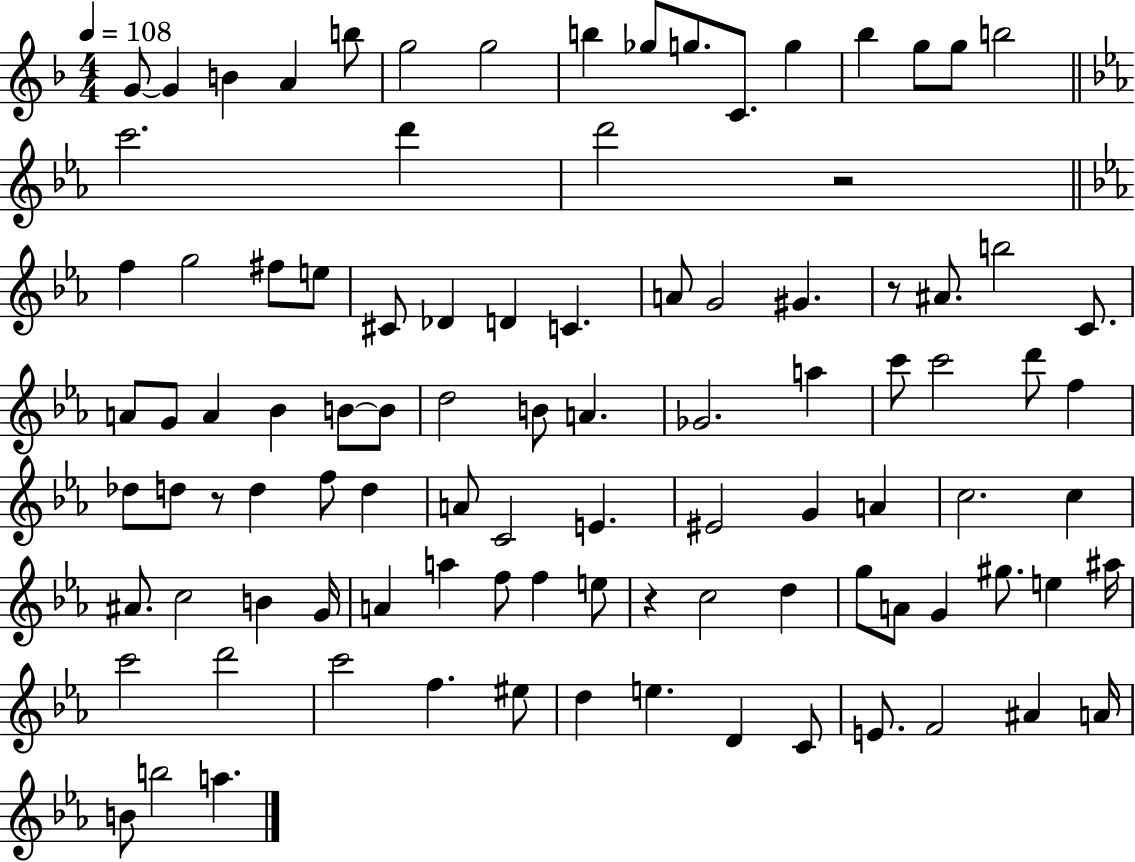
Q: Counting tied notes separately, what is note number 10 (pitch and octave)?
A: G5